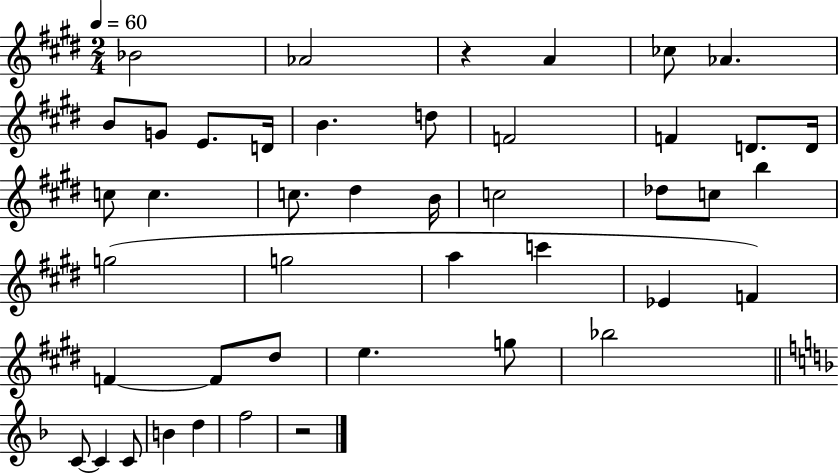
{
  \clef treble
  \numericTimeSignature
  \time 2/4
  \key e \major
  \tempo 4 = 60
  bes'2 | aes'2 | r4 a'4 | ces''8 aes'4. | \break b'8 g'8 e'8. d'16 | b'4. d''8 | f'2 | f'4 d'8. d'16 | \break c''8 c''4. | c''8. dis''4 b'16 | c''2 | des''8 c''8 b''4 | \break g''2( | g''2 | a''4 c'''4 | ees'4 f'4) | \break f'4~ f'8 dis''8 | e''4. g''8 | bes''2 | \bar "||" \break \key f \major c'8~ c'4 c'8 | b'4 d''4 | f''2 | r2 | \break \bar "|."
}